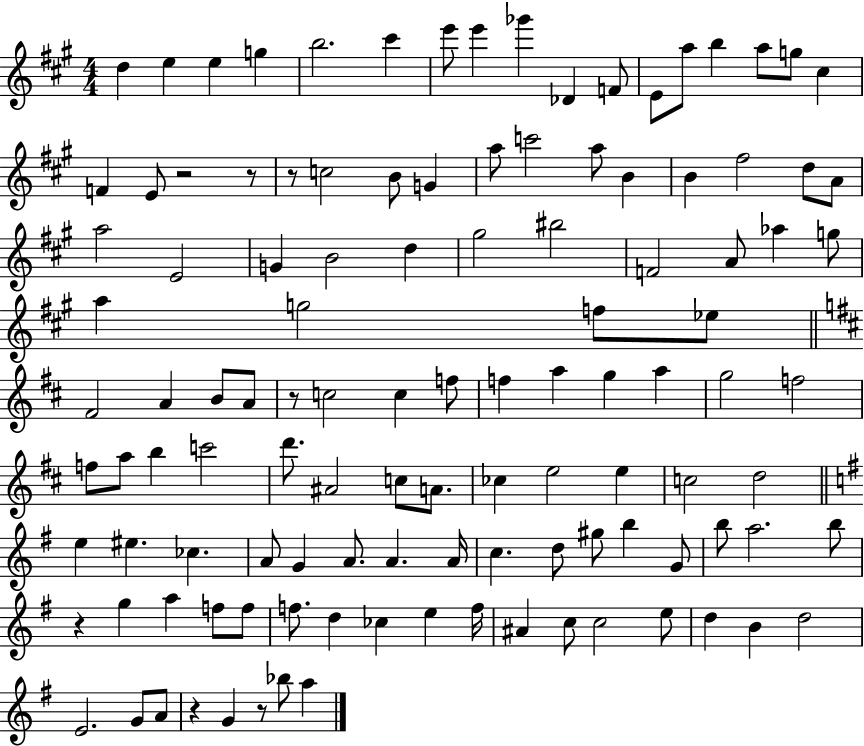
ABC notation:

X:1
T:
M:4/4
L:1/8
K:A
d2 e2 e2 =g2 | b6 c'2 | e' e'2 _g'2 _D2 =F | E a b2 a =g c2 |
=F2 E z4 z | z =c4 B =G2 | a =c'4 a B2 | B2 f4 d A |
a4 E4 | =G2 B4 d2 | g4 ^b4 | =F4 A _a2 =g |
a2 =g4 =f _e ||
K:D
F4 A2 B A | z =c4 =c2 =f | =f2 a2 g2 a2 | g4 =f4 |
=f a b2 =c'4 | d'3/2 ^A4 =c =A3/2 | _c2 e4 e2 | =c4 d4 ||
K:Em
e2 ^e3 _c3 | A G2 A3/2 A3 A/2 | c3 d ^g b2 =G | b a6 b |
z2 g2 a2 =f =f | =f3/2 d2 _c2 e2 =f/2 | ^A2 c c4 e | d2 B2 d4 |
E6 G A | z2 G2 z _b a2 |]